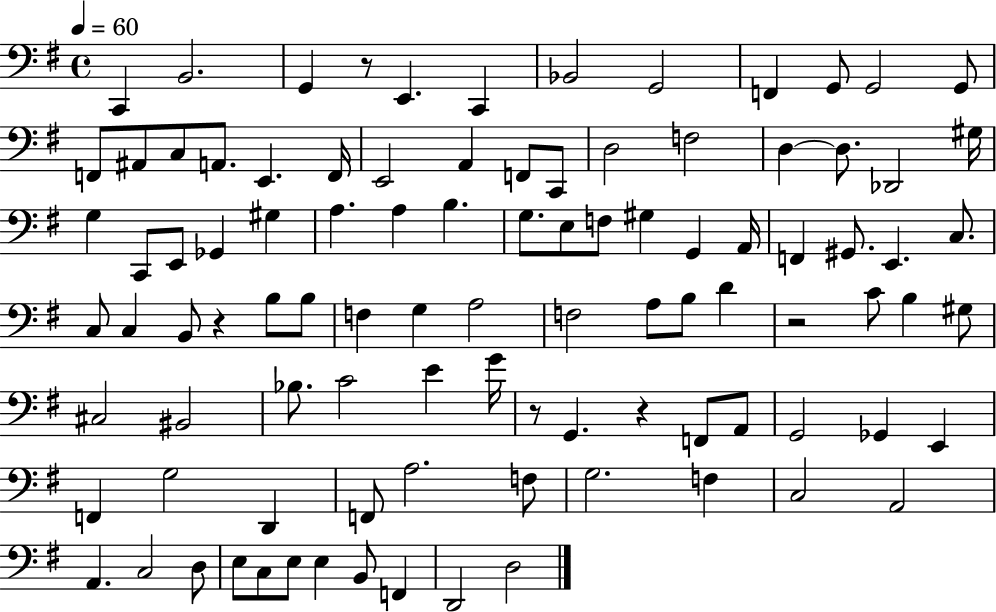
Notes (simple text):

C2/q B2/h. G2/q R/e E2/q. C2/q Bb2/h G2/h F2/q G2/e G2/h G2/e F2/e A#2/e C3/e A2/e. E2/q. F2/s E2/h A2/q F2/e C2/e D3/h F3/h D3/q D3/e. Db2/h G#3/s G3/q C2/e E2/e Gb2/q G#3/q A3/q. A3/q B3/q. G3/e. E3/e F3/e G#3/q G2/q A2/s F2/q G#2/e. E2/q. C3/e. C3/e C3/q B2/e R/q B3/e B3/e F3/q G3/q A3/h F3/h A3/e B3/e D4/q R/h C4/e B3/q G#3/e C#3/h B#2/h Bb3/e. C4/h E4/q G4/s R/e G2/q. R/q F2/e A2/e G2/h Gb2/q E2/q F2/q G3/h D2/q F2/e A3/h. F3/e G3/h. F3/q C3/h A2/h A2/q. C3/h D3/e E3/e C3/e E3/e E3/q B2/e F2/q D2/h D3/h